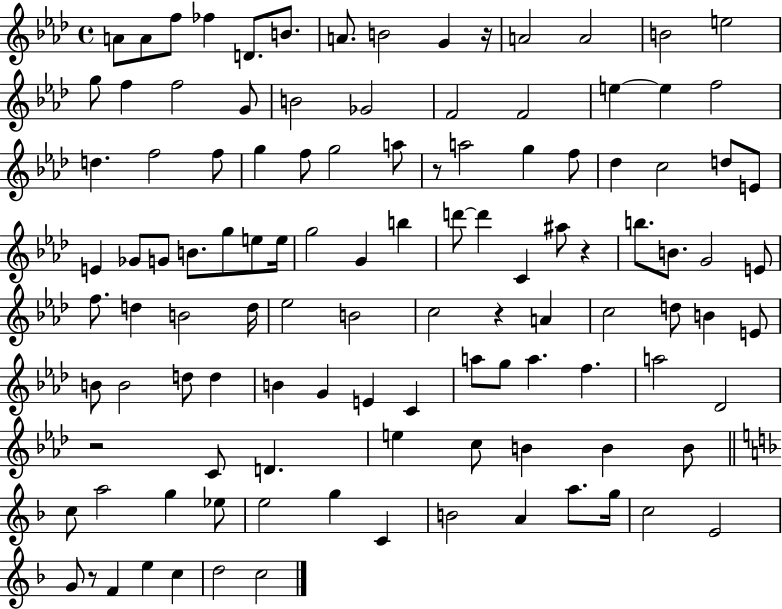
{
  \clef treble
  \time 4/4
  \defaultTimeSignature
  \key aes \major
  a'8 a'8 f''8 fes''4 d'8. b'8. | a'8. b'2 g'4 r16 | a'2 a'2 | b'2 e''2 | \break g''8 f''4 f''2 g'8 | b'2 ges'2 | f'2 f'2 | e''4~ e''4 f''2 | \break d''4. f''2 f''8 | g''4 f''8 g''2 a''8 | r8 a''2 g''4 f''8 | des''4 c''2 d''8 e'8 | \break e'4 ges'8 g'8 b'8. g''8 e''8 e''16 | g''2 g'4 b''4 | d'''8~ d'''4 c'4 ais''8 r4 | b''8. b'8. g'2 e'8 | \break f''8. d''4 b'2 d''16 | ees''2 b'2 | c''2 r4 a'4 | c''2 d''8 b'4 e'8 | \break b'8 b'2 d''8 d''4 | b'4 g'4 e'4 c'4 | a''8 g''8 a''4. f''4. | a''2 des'2 | \break r2 c'8 d'4. | e''4 c''8 b'4 b'4 b'8 | \bar "||" \break \key f \major c''8 a''2 g''4 ees''8 | e''2 g''4 c'4 | b'2 a'4 a''8. g''16 | c''2 e'2 | \break g'8 r8 f'4 e''4 c''4 | d''2 c''2 | \bar "|."
}